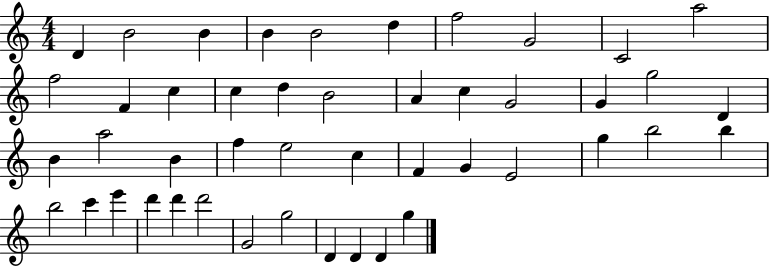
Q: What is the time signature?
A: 4/4